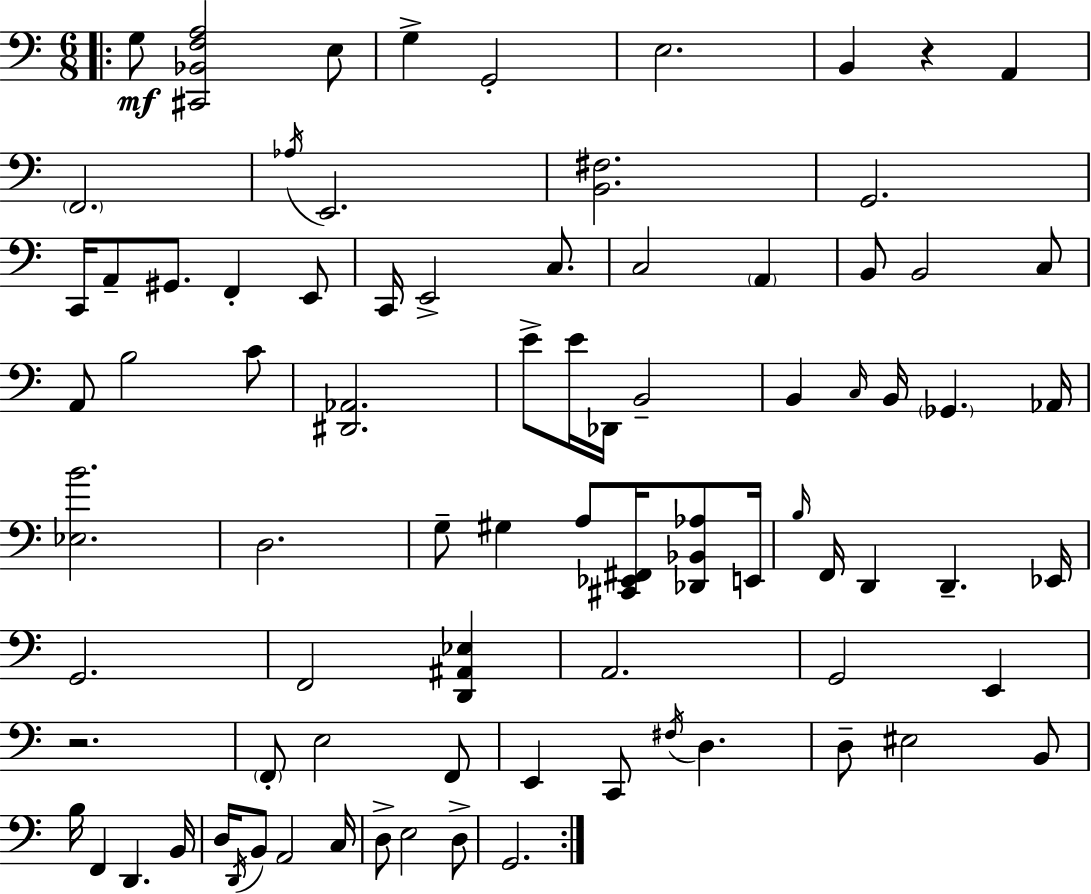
{
  \clef bass
  \numericTimeSignature
  \time 6/8
  \key c \major
  \repeat volta 2 { \bar ".|:" g8\mf <cis, bes, f a>2 e8 | g4-> g,2-. | e2. | b,4 r4 a,4 | \break \parenthesize f,2. | \acciaccatura { aes16 } e,2. | <b, fis>2. | g,2. | \break c,16 a,8-- gis,8. f,4-. e,8 | c,16 e,2-> c8. | c2 \parenthesize a,4 | b,8 b,2 c8 | \break a,8 b2 c'8 | <dis, aes,>2. | e'8-> e'16 des,16 b,2-- | b,4 \grace { c16 } b,16 \parenthesize ges,4. aes,16 | \break <ees b'>2. | d2. | g8-- gis4 a8 <cis, ees, fis,>16 <des, bes, aes>8 e,16 | \grace { b16 } f,16 d,4 d,4.-- ees,16 | \break g,2. | f,2 <d, ais, ees>4 | a,2. | g,2 e,4 | \break r2. | \parenthesize f,8-. e2 f,8 | e,4 c,8 \acciaccatura { fis16 } d4. | d8-- eis2 b,8 | \break b16 f,4 d,4. b,16 | d16 \acciaccatura { d,16 } b,8 a,2 c16 | d8-> e2 d8-> | g,2. | \break }
}